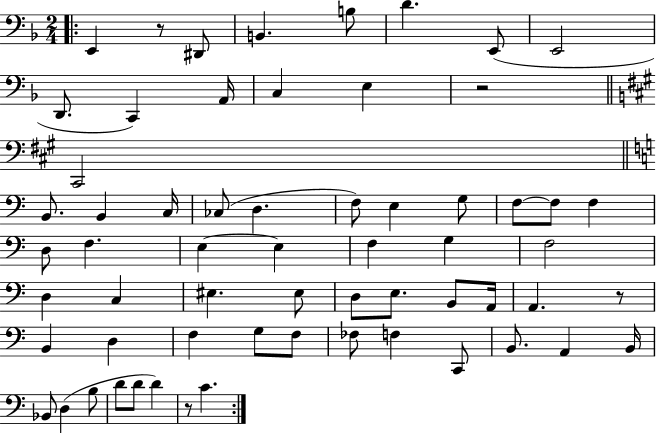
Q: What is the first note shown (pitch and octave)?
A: E2